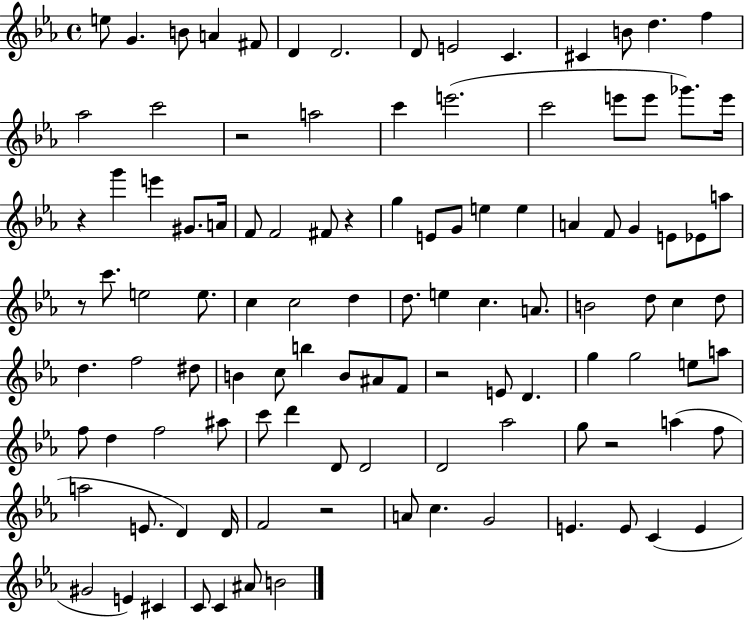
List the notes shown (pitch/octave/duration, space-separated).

E5/e G4/q. B4/e A4/q F#4/e D4/q D4/h. D4/e E4/h C4/q. C#4/q B4/e D5/q. F5/q Ab5/h C6/h R/h A5/h C6/q E6/h. C6/h E6/e E6/e Gb6/e. E6/s R/q G6/q E6/q G#4/e. A4/s F4/e F4/h F#4/e R/q G5/q E4/e G4/e E5/q E5/q A4/q F4/e G4/q E4/e Eb4/e A5/e R/e C6/e. E5/h E5/e. C5/q C5/h D5/q D5/e. E5/q C5/q. A4/e. B4/h D5/e C5/q D5/e D5/q. F5/h D#5/e B4/q C5/e B5/q B4/e A#4/e F4/e R/h E4/e D4/q. G5/q G5/h E5/e A5/e F5/e D5/q F5/h A#5/e C6/e D6/q D4/e D4/h D4/h Ab5/h G5/e R/h A5/q F5/e A5/h E4/e. D4/q D4/s F4/h R/h A4/e C5/q. G4/h E4/q. E4/e C4/q E4/q G#4/h E4/q C#4/q C4/e C4/q A#4/e B4/h